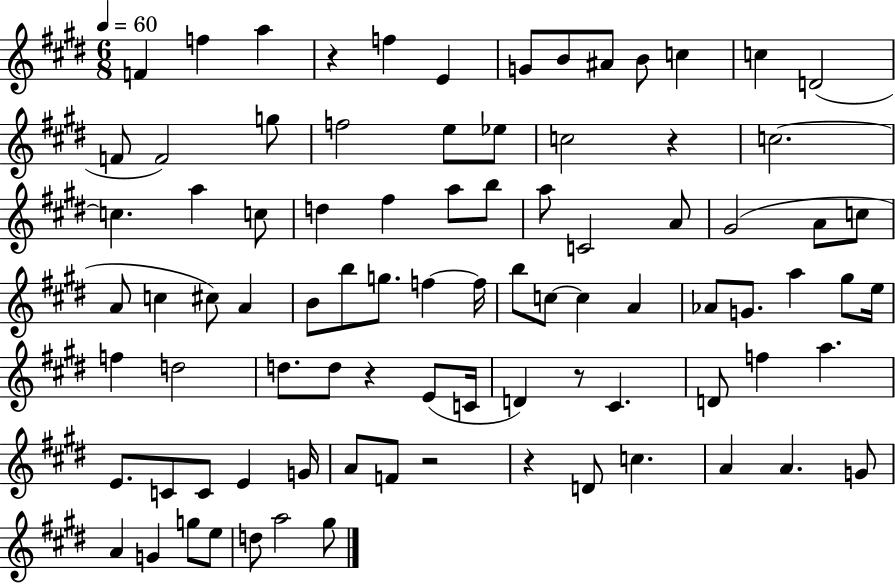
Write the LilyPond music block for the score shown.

{
  \clef treble
  \numericTimeSignature
  \time 6/8
  \key e \major
  \tempo 4 = 60
  f'4 f''4 a''4 | r4 f''4 e'4 | g'8 b'8 ais'8 b'8 c''4 | c''4 d'2( | \break f'8 f'2) g''8 | f''2 e''8 ees''8 | c''2 r4 | c''2.~ | \break c''4. a''4 c''8 | d''4 fis''4 a''8 b''8 | a''8 c'2 a'8 | gis'2( a'8 c''8 | \break a'8 c''4 cis''8) a'4 | b'8 b''8 g''8. f''4~ f''16 | b''8 c''8~ c''4 a'4 | aes'8 g'8. a''4 gis''8 e''16 | \break f''4 d''2 | d''8. d''8 r4 e'8( c'16 | d'4) r8 cis'4. | d'8 f''4 a''4. | \break e'8. c'8 c'8 e'4 g'16 | a'8 f'8 r2 | r4 d'8 c''4. | a'4 a'4. g'8 | \break a'4 g'4 g''8 e''8 | d''8 a''2 gis''8 | \bar "|."
}